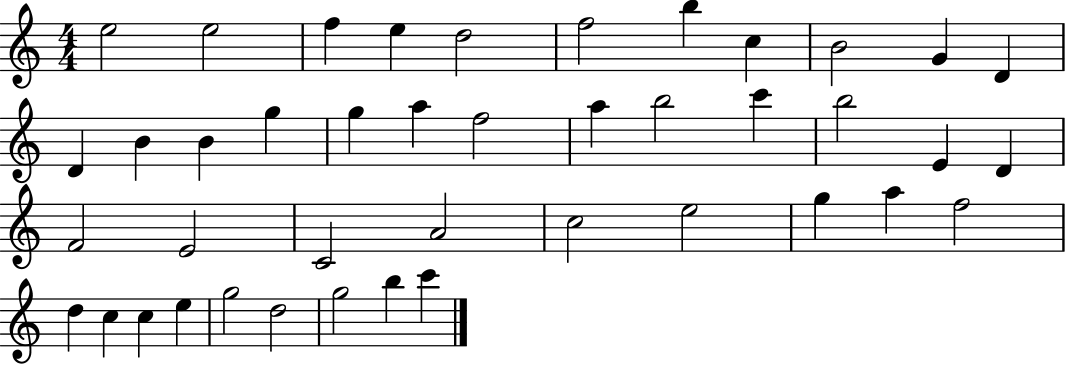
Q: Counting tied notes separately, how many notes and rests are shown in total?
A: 42